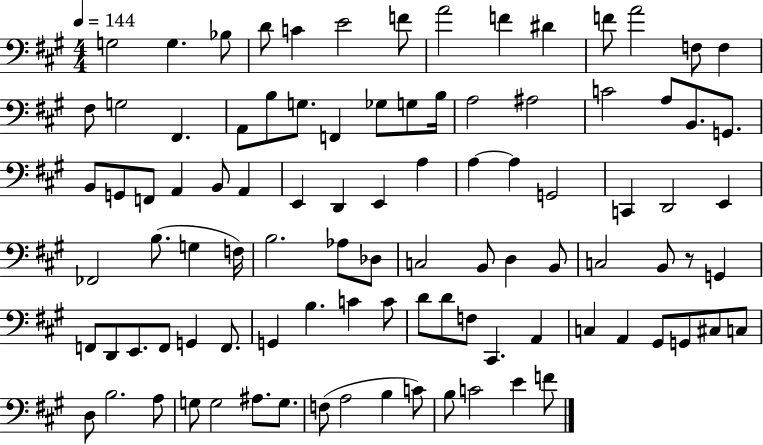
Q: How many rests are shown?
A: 1